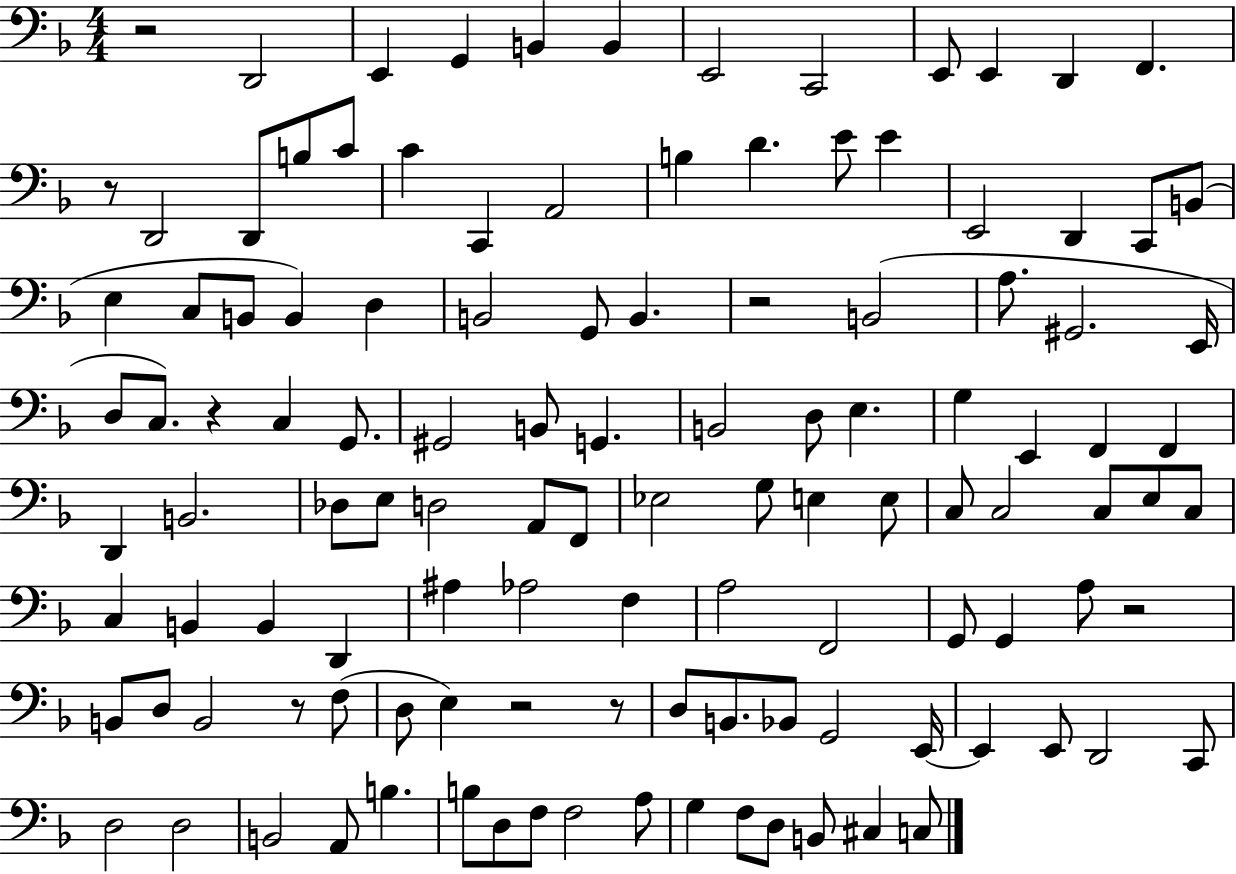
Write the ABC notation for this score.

X:1
T:
M:4/4
L:1/8
K:F clef=bass
z4 D,,4 | E,,2 G,,2 =B,,2 =B,,2 | E,,4 C,,4 | E,, E,,2 D,,2 F,,3 |
z D,,4 D,, =B, C | C2 C,,2 A,,4 | =B,2 D3 E E2 | E,,4 D,,2 C,, (=B,, |
E,2 C, =B,, =B,,2) D,2 | =B,,4 G,, =B,,3 | z4 (=B,,4 | A,3/2 ^G,,6 E,,/2 |
D, C,3/2) z2 C,2 G,,3/2 | ^G,,4 =B,, =G,,3 | =B,,4 D, E,3 | G,2 E,,2 F,,2 F,,2 |
D,,2 =B,,6 | _D, E, =D,4 A,, F,, | _E,4 G, =E,2 =E, | C, C,4 C, E, C, |
C,2 =B,,2 =B,,2 D,,2 | ^A,2 _A,4 F,2 | A,4 F,,4 | G,, G,,2 A, z4 |
=B,, D, =B,,4 z (F, | D, E,2) z4 z | D, =B,,3/2 _B,, G,,4 E,,/2- | E,,2 E,, D,,4 C,, |
D,4 D,4 | =B,,4 A,, =B,3 | =B, D, F, F,4 A, | G,2 F, D, =B,, ^C,2 =C, |]